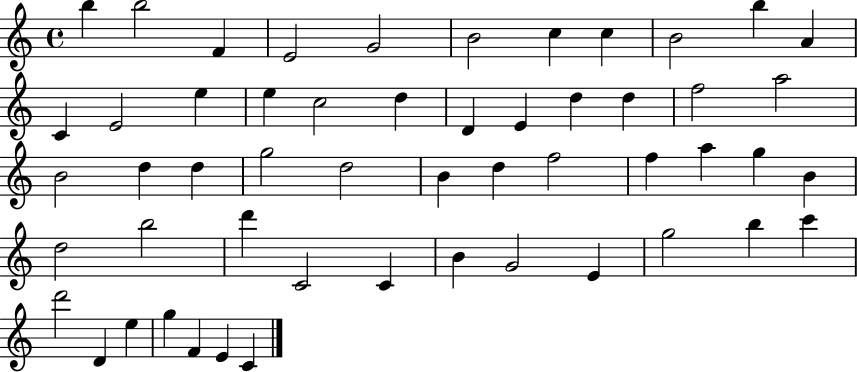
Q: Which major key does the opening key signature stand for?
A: C major